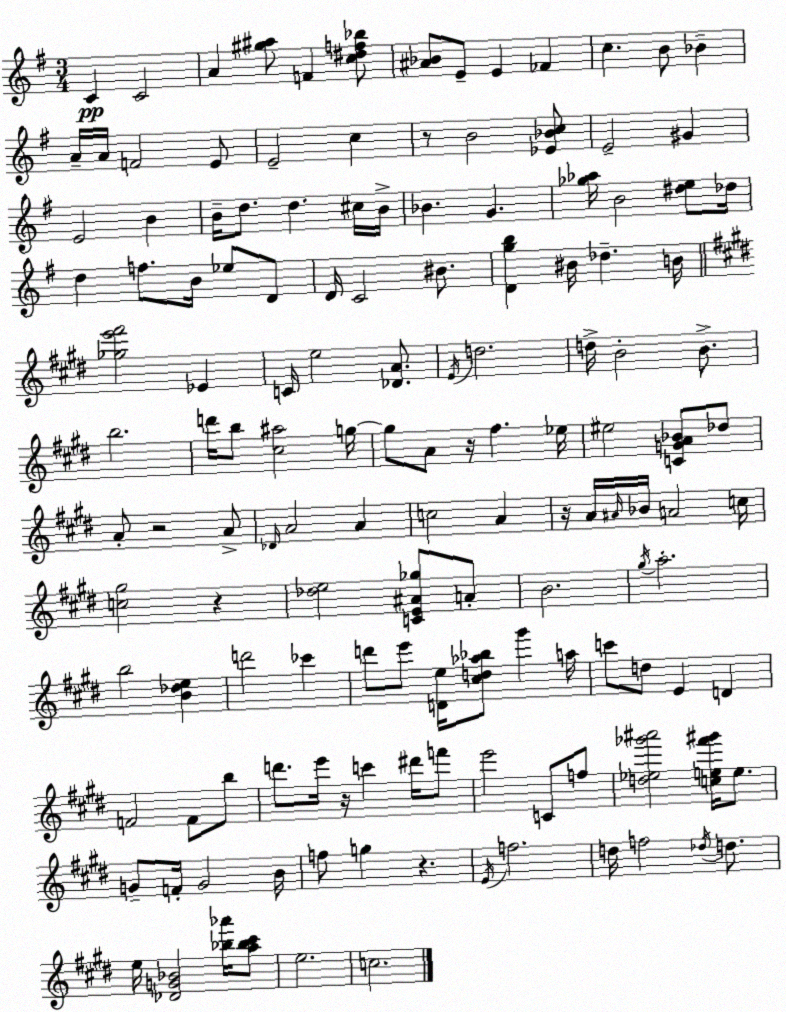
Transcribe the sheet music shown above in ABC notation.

X:1
T:
M:3/4
L:1/8
K:Em
!pp!C2 C4 | A2 [^g^a] =F2 [c^d=f_b] | [^A_B] !tenuto!E E2 _F2 | c3 B !tenuto!_B2 |
!tenuto!A/2 A/2 =F4 E | !tenuto!E4 c2 | z B4 [_E_Bc] | !tenuto!E4 ^G2 |
E4 B2 | !tenuto!B/2 d3/2 d3 ^c/2 !accent!B/2 | _B3 G3 | [_g_a]/2 B4 [^de] _d/2 |
d2 =f3/2 B/2 _e D | D/2 C4 ^B3/2 | [Dgb]2 ^B/2 !tenuto!_d3 =B/2 ||
K:E
[_ge'f']4 _E2 | =C/2 e4 [_DA]3/2 | {/E/2} =d6 | !accent!=d/2 .B4 !accent!B3/2 |
b6 | =d'/2 b [c^a]4 =g/2- | =g A z/2 f3 _e/2 | ^e4 [=C=GA_B] _d |
.A z4 !accent!A | {_D/2} A4 A2 | =c4 A2 | z/2 A/2 {^A/2} _B/2 =A4 =c/2 |
[=cg]4 z2 | [_de]4 [=CE^A_g] .=A | B6 | {/g/2} .a6 |
b4 [B_de]2 | =d'4 _c'2 | =d' e' [=De]/2 [c=d_a_b] g'2 =a/2 | =c' =d E2 =D2 |
=F4 =F b | =d'3/2 e'/2 z/2 =c'2 ^d'/2 =f' | e'4 =C =f | [=d_e_g'^a']4 [=c=ef'^g']/2 =e3/2 |
!tenuto!=G .=F/2 =G4 B/2 | =f =g2 z3 | {/E/2} =f6 | =d/2 =f4 {/_d/2} =d3/2 |
e/2 [_D=G_B]4 [_b_a']/2 [=a_bc'] | e6 | =c6 |]